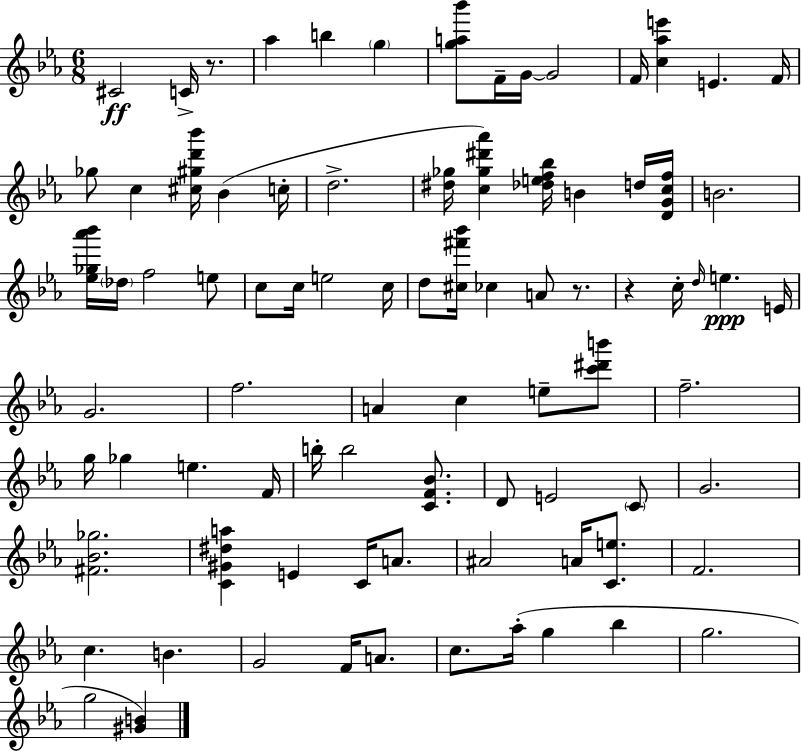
X:1
T:
M:6/8
L:1/8
K:Cm
!ff!^C4 !accent!=C/2 z3/2 | a2 =b2 g2 | [g=ab'] !tenuto!F/2 G/2- G4 | F/2 [ca=e']2 =E3 F/2 |
_g c2 [^c^gd'b']/2 (B2 .=c/2 | !accent!d6 | [^d_g]/2 [c_g^d'a']2) [_d=efb]/2 =B2 =d/2 [=D=Gcf]/2 | =B6 |
[e_ga'b']/2 _d/2 f4 =e | c c/2 =e4 c/2 | d [^c^f'b']/2 _c2 =A z3/2 | z2 .c/2 {d/2} !ppp!=e3 =E/2 |
G6 | f6 | =A2 c2 !tenuto!=e [c'^d'=b'] | !tenuto!f6 |
g/2 _g2 =e3 F/2 | .=b/2 =b4 [CF_B]3/2 | D =E4 C | G6 |
[^FB_g]6 | [C^G^d=a]2 =E2 C/2 =A3/2 | ^A4 =A/2 [C=e]3/2 | F6 |
c3 =B3 | G4 F/2 =A3/2 | c3/2 (.a/2 g2 b2 | g6 |
g4 [^G=B]2) |]